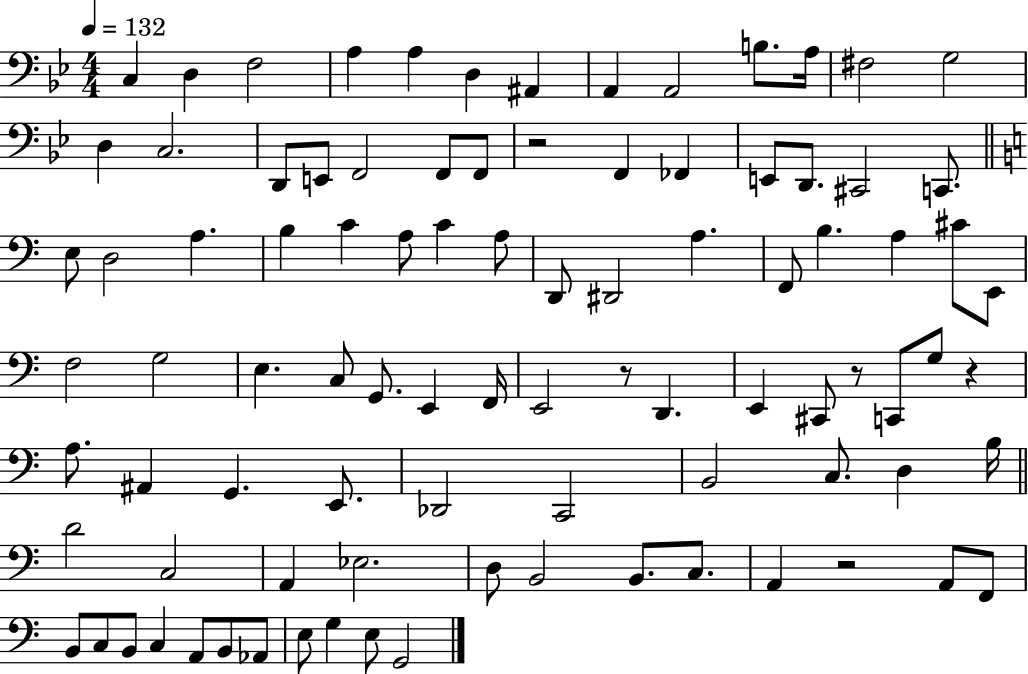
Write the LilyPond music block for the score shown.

{
  \clef bass
  \numericTimeSignature
  \time 4/4
  \key bes \major
  \tempo 4 = 132
  c4 d4 f2 | a4 a4 d4 ais,4 | a,4 a,2 b8. a16 | fis2 g2 | \break d4 c2. | d,8 e,8 f,2 f,8 f,8 | r2 f,4 fes,4 | e,8 d,8. cis,2 c,8. | \break \bar "||" \break \key c \major e8 d2 a4. | b4 c'4 a8 c'4 a8 | d,8 dis,2 a4. | f,8 b4. a4 cis'8 e,8 | \break f2 g2 | e4. c8 g,8. e,4 f,16 | e,2 r8 d,4. | e,4 cis,8 r8 c,8 g8 r4 | \break a8. ais,4 g,4. e,8. | des,2 c,2 | b,2 c8. d4 b16 | \bar "||" \break \key c \major d'2 c2 | a,4 ees2. | d8 b,2 b,8. c8. | a,4 r2 a,8 f,8 | \break b,8 c8 b,8 c4 a,8 b,8 aes,8 | e8 g4 e8 g,2 | \bar "|."
}